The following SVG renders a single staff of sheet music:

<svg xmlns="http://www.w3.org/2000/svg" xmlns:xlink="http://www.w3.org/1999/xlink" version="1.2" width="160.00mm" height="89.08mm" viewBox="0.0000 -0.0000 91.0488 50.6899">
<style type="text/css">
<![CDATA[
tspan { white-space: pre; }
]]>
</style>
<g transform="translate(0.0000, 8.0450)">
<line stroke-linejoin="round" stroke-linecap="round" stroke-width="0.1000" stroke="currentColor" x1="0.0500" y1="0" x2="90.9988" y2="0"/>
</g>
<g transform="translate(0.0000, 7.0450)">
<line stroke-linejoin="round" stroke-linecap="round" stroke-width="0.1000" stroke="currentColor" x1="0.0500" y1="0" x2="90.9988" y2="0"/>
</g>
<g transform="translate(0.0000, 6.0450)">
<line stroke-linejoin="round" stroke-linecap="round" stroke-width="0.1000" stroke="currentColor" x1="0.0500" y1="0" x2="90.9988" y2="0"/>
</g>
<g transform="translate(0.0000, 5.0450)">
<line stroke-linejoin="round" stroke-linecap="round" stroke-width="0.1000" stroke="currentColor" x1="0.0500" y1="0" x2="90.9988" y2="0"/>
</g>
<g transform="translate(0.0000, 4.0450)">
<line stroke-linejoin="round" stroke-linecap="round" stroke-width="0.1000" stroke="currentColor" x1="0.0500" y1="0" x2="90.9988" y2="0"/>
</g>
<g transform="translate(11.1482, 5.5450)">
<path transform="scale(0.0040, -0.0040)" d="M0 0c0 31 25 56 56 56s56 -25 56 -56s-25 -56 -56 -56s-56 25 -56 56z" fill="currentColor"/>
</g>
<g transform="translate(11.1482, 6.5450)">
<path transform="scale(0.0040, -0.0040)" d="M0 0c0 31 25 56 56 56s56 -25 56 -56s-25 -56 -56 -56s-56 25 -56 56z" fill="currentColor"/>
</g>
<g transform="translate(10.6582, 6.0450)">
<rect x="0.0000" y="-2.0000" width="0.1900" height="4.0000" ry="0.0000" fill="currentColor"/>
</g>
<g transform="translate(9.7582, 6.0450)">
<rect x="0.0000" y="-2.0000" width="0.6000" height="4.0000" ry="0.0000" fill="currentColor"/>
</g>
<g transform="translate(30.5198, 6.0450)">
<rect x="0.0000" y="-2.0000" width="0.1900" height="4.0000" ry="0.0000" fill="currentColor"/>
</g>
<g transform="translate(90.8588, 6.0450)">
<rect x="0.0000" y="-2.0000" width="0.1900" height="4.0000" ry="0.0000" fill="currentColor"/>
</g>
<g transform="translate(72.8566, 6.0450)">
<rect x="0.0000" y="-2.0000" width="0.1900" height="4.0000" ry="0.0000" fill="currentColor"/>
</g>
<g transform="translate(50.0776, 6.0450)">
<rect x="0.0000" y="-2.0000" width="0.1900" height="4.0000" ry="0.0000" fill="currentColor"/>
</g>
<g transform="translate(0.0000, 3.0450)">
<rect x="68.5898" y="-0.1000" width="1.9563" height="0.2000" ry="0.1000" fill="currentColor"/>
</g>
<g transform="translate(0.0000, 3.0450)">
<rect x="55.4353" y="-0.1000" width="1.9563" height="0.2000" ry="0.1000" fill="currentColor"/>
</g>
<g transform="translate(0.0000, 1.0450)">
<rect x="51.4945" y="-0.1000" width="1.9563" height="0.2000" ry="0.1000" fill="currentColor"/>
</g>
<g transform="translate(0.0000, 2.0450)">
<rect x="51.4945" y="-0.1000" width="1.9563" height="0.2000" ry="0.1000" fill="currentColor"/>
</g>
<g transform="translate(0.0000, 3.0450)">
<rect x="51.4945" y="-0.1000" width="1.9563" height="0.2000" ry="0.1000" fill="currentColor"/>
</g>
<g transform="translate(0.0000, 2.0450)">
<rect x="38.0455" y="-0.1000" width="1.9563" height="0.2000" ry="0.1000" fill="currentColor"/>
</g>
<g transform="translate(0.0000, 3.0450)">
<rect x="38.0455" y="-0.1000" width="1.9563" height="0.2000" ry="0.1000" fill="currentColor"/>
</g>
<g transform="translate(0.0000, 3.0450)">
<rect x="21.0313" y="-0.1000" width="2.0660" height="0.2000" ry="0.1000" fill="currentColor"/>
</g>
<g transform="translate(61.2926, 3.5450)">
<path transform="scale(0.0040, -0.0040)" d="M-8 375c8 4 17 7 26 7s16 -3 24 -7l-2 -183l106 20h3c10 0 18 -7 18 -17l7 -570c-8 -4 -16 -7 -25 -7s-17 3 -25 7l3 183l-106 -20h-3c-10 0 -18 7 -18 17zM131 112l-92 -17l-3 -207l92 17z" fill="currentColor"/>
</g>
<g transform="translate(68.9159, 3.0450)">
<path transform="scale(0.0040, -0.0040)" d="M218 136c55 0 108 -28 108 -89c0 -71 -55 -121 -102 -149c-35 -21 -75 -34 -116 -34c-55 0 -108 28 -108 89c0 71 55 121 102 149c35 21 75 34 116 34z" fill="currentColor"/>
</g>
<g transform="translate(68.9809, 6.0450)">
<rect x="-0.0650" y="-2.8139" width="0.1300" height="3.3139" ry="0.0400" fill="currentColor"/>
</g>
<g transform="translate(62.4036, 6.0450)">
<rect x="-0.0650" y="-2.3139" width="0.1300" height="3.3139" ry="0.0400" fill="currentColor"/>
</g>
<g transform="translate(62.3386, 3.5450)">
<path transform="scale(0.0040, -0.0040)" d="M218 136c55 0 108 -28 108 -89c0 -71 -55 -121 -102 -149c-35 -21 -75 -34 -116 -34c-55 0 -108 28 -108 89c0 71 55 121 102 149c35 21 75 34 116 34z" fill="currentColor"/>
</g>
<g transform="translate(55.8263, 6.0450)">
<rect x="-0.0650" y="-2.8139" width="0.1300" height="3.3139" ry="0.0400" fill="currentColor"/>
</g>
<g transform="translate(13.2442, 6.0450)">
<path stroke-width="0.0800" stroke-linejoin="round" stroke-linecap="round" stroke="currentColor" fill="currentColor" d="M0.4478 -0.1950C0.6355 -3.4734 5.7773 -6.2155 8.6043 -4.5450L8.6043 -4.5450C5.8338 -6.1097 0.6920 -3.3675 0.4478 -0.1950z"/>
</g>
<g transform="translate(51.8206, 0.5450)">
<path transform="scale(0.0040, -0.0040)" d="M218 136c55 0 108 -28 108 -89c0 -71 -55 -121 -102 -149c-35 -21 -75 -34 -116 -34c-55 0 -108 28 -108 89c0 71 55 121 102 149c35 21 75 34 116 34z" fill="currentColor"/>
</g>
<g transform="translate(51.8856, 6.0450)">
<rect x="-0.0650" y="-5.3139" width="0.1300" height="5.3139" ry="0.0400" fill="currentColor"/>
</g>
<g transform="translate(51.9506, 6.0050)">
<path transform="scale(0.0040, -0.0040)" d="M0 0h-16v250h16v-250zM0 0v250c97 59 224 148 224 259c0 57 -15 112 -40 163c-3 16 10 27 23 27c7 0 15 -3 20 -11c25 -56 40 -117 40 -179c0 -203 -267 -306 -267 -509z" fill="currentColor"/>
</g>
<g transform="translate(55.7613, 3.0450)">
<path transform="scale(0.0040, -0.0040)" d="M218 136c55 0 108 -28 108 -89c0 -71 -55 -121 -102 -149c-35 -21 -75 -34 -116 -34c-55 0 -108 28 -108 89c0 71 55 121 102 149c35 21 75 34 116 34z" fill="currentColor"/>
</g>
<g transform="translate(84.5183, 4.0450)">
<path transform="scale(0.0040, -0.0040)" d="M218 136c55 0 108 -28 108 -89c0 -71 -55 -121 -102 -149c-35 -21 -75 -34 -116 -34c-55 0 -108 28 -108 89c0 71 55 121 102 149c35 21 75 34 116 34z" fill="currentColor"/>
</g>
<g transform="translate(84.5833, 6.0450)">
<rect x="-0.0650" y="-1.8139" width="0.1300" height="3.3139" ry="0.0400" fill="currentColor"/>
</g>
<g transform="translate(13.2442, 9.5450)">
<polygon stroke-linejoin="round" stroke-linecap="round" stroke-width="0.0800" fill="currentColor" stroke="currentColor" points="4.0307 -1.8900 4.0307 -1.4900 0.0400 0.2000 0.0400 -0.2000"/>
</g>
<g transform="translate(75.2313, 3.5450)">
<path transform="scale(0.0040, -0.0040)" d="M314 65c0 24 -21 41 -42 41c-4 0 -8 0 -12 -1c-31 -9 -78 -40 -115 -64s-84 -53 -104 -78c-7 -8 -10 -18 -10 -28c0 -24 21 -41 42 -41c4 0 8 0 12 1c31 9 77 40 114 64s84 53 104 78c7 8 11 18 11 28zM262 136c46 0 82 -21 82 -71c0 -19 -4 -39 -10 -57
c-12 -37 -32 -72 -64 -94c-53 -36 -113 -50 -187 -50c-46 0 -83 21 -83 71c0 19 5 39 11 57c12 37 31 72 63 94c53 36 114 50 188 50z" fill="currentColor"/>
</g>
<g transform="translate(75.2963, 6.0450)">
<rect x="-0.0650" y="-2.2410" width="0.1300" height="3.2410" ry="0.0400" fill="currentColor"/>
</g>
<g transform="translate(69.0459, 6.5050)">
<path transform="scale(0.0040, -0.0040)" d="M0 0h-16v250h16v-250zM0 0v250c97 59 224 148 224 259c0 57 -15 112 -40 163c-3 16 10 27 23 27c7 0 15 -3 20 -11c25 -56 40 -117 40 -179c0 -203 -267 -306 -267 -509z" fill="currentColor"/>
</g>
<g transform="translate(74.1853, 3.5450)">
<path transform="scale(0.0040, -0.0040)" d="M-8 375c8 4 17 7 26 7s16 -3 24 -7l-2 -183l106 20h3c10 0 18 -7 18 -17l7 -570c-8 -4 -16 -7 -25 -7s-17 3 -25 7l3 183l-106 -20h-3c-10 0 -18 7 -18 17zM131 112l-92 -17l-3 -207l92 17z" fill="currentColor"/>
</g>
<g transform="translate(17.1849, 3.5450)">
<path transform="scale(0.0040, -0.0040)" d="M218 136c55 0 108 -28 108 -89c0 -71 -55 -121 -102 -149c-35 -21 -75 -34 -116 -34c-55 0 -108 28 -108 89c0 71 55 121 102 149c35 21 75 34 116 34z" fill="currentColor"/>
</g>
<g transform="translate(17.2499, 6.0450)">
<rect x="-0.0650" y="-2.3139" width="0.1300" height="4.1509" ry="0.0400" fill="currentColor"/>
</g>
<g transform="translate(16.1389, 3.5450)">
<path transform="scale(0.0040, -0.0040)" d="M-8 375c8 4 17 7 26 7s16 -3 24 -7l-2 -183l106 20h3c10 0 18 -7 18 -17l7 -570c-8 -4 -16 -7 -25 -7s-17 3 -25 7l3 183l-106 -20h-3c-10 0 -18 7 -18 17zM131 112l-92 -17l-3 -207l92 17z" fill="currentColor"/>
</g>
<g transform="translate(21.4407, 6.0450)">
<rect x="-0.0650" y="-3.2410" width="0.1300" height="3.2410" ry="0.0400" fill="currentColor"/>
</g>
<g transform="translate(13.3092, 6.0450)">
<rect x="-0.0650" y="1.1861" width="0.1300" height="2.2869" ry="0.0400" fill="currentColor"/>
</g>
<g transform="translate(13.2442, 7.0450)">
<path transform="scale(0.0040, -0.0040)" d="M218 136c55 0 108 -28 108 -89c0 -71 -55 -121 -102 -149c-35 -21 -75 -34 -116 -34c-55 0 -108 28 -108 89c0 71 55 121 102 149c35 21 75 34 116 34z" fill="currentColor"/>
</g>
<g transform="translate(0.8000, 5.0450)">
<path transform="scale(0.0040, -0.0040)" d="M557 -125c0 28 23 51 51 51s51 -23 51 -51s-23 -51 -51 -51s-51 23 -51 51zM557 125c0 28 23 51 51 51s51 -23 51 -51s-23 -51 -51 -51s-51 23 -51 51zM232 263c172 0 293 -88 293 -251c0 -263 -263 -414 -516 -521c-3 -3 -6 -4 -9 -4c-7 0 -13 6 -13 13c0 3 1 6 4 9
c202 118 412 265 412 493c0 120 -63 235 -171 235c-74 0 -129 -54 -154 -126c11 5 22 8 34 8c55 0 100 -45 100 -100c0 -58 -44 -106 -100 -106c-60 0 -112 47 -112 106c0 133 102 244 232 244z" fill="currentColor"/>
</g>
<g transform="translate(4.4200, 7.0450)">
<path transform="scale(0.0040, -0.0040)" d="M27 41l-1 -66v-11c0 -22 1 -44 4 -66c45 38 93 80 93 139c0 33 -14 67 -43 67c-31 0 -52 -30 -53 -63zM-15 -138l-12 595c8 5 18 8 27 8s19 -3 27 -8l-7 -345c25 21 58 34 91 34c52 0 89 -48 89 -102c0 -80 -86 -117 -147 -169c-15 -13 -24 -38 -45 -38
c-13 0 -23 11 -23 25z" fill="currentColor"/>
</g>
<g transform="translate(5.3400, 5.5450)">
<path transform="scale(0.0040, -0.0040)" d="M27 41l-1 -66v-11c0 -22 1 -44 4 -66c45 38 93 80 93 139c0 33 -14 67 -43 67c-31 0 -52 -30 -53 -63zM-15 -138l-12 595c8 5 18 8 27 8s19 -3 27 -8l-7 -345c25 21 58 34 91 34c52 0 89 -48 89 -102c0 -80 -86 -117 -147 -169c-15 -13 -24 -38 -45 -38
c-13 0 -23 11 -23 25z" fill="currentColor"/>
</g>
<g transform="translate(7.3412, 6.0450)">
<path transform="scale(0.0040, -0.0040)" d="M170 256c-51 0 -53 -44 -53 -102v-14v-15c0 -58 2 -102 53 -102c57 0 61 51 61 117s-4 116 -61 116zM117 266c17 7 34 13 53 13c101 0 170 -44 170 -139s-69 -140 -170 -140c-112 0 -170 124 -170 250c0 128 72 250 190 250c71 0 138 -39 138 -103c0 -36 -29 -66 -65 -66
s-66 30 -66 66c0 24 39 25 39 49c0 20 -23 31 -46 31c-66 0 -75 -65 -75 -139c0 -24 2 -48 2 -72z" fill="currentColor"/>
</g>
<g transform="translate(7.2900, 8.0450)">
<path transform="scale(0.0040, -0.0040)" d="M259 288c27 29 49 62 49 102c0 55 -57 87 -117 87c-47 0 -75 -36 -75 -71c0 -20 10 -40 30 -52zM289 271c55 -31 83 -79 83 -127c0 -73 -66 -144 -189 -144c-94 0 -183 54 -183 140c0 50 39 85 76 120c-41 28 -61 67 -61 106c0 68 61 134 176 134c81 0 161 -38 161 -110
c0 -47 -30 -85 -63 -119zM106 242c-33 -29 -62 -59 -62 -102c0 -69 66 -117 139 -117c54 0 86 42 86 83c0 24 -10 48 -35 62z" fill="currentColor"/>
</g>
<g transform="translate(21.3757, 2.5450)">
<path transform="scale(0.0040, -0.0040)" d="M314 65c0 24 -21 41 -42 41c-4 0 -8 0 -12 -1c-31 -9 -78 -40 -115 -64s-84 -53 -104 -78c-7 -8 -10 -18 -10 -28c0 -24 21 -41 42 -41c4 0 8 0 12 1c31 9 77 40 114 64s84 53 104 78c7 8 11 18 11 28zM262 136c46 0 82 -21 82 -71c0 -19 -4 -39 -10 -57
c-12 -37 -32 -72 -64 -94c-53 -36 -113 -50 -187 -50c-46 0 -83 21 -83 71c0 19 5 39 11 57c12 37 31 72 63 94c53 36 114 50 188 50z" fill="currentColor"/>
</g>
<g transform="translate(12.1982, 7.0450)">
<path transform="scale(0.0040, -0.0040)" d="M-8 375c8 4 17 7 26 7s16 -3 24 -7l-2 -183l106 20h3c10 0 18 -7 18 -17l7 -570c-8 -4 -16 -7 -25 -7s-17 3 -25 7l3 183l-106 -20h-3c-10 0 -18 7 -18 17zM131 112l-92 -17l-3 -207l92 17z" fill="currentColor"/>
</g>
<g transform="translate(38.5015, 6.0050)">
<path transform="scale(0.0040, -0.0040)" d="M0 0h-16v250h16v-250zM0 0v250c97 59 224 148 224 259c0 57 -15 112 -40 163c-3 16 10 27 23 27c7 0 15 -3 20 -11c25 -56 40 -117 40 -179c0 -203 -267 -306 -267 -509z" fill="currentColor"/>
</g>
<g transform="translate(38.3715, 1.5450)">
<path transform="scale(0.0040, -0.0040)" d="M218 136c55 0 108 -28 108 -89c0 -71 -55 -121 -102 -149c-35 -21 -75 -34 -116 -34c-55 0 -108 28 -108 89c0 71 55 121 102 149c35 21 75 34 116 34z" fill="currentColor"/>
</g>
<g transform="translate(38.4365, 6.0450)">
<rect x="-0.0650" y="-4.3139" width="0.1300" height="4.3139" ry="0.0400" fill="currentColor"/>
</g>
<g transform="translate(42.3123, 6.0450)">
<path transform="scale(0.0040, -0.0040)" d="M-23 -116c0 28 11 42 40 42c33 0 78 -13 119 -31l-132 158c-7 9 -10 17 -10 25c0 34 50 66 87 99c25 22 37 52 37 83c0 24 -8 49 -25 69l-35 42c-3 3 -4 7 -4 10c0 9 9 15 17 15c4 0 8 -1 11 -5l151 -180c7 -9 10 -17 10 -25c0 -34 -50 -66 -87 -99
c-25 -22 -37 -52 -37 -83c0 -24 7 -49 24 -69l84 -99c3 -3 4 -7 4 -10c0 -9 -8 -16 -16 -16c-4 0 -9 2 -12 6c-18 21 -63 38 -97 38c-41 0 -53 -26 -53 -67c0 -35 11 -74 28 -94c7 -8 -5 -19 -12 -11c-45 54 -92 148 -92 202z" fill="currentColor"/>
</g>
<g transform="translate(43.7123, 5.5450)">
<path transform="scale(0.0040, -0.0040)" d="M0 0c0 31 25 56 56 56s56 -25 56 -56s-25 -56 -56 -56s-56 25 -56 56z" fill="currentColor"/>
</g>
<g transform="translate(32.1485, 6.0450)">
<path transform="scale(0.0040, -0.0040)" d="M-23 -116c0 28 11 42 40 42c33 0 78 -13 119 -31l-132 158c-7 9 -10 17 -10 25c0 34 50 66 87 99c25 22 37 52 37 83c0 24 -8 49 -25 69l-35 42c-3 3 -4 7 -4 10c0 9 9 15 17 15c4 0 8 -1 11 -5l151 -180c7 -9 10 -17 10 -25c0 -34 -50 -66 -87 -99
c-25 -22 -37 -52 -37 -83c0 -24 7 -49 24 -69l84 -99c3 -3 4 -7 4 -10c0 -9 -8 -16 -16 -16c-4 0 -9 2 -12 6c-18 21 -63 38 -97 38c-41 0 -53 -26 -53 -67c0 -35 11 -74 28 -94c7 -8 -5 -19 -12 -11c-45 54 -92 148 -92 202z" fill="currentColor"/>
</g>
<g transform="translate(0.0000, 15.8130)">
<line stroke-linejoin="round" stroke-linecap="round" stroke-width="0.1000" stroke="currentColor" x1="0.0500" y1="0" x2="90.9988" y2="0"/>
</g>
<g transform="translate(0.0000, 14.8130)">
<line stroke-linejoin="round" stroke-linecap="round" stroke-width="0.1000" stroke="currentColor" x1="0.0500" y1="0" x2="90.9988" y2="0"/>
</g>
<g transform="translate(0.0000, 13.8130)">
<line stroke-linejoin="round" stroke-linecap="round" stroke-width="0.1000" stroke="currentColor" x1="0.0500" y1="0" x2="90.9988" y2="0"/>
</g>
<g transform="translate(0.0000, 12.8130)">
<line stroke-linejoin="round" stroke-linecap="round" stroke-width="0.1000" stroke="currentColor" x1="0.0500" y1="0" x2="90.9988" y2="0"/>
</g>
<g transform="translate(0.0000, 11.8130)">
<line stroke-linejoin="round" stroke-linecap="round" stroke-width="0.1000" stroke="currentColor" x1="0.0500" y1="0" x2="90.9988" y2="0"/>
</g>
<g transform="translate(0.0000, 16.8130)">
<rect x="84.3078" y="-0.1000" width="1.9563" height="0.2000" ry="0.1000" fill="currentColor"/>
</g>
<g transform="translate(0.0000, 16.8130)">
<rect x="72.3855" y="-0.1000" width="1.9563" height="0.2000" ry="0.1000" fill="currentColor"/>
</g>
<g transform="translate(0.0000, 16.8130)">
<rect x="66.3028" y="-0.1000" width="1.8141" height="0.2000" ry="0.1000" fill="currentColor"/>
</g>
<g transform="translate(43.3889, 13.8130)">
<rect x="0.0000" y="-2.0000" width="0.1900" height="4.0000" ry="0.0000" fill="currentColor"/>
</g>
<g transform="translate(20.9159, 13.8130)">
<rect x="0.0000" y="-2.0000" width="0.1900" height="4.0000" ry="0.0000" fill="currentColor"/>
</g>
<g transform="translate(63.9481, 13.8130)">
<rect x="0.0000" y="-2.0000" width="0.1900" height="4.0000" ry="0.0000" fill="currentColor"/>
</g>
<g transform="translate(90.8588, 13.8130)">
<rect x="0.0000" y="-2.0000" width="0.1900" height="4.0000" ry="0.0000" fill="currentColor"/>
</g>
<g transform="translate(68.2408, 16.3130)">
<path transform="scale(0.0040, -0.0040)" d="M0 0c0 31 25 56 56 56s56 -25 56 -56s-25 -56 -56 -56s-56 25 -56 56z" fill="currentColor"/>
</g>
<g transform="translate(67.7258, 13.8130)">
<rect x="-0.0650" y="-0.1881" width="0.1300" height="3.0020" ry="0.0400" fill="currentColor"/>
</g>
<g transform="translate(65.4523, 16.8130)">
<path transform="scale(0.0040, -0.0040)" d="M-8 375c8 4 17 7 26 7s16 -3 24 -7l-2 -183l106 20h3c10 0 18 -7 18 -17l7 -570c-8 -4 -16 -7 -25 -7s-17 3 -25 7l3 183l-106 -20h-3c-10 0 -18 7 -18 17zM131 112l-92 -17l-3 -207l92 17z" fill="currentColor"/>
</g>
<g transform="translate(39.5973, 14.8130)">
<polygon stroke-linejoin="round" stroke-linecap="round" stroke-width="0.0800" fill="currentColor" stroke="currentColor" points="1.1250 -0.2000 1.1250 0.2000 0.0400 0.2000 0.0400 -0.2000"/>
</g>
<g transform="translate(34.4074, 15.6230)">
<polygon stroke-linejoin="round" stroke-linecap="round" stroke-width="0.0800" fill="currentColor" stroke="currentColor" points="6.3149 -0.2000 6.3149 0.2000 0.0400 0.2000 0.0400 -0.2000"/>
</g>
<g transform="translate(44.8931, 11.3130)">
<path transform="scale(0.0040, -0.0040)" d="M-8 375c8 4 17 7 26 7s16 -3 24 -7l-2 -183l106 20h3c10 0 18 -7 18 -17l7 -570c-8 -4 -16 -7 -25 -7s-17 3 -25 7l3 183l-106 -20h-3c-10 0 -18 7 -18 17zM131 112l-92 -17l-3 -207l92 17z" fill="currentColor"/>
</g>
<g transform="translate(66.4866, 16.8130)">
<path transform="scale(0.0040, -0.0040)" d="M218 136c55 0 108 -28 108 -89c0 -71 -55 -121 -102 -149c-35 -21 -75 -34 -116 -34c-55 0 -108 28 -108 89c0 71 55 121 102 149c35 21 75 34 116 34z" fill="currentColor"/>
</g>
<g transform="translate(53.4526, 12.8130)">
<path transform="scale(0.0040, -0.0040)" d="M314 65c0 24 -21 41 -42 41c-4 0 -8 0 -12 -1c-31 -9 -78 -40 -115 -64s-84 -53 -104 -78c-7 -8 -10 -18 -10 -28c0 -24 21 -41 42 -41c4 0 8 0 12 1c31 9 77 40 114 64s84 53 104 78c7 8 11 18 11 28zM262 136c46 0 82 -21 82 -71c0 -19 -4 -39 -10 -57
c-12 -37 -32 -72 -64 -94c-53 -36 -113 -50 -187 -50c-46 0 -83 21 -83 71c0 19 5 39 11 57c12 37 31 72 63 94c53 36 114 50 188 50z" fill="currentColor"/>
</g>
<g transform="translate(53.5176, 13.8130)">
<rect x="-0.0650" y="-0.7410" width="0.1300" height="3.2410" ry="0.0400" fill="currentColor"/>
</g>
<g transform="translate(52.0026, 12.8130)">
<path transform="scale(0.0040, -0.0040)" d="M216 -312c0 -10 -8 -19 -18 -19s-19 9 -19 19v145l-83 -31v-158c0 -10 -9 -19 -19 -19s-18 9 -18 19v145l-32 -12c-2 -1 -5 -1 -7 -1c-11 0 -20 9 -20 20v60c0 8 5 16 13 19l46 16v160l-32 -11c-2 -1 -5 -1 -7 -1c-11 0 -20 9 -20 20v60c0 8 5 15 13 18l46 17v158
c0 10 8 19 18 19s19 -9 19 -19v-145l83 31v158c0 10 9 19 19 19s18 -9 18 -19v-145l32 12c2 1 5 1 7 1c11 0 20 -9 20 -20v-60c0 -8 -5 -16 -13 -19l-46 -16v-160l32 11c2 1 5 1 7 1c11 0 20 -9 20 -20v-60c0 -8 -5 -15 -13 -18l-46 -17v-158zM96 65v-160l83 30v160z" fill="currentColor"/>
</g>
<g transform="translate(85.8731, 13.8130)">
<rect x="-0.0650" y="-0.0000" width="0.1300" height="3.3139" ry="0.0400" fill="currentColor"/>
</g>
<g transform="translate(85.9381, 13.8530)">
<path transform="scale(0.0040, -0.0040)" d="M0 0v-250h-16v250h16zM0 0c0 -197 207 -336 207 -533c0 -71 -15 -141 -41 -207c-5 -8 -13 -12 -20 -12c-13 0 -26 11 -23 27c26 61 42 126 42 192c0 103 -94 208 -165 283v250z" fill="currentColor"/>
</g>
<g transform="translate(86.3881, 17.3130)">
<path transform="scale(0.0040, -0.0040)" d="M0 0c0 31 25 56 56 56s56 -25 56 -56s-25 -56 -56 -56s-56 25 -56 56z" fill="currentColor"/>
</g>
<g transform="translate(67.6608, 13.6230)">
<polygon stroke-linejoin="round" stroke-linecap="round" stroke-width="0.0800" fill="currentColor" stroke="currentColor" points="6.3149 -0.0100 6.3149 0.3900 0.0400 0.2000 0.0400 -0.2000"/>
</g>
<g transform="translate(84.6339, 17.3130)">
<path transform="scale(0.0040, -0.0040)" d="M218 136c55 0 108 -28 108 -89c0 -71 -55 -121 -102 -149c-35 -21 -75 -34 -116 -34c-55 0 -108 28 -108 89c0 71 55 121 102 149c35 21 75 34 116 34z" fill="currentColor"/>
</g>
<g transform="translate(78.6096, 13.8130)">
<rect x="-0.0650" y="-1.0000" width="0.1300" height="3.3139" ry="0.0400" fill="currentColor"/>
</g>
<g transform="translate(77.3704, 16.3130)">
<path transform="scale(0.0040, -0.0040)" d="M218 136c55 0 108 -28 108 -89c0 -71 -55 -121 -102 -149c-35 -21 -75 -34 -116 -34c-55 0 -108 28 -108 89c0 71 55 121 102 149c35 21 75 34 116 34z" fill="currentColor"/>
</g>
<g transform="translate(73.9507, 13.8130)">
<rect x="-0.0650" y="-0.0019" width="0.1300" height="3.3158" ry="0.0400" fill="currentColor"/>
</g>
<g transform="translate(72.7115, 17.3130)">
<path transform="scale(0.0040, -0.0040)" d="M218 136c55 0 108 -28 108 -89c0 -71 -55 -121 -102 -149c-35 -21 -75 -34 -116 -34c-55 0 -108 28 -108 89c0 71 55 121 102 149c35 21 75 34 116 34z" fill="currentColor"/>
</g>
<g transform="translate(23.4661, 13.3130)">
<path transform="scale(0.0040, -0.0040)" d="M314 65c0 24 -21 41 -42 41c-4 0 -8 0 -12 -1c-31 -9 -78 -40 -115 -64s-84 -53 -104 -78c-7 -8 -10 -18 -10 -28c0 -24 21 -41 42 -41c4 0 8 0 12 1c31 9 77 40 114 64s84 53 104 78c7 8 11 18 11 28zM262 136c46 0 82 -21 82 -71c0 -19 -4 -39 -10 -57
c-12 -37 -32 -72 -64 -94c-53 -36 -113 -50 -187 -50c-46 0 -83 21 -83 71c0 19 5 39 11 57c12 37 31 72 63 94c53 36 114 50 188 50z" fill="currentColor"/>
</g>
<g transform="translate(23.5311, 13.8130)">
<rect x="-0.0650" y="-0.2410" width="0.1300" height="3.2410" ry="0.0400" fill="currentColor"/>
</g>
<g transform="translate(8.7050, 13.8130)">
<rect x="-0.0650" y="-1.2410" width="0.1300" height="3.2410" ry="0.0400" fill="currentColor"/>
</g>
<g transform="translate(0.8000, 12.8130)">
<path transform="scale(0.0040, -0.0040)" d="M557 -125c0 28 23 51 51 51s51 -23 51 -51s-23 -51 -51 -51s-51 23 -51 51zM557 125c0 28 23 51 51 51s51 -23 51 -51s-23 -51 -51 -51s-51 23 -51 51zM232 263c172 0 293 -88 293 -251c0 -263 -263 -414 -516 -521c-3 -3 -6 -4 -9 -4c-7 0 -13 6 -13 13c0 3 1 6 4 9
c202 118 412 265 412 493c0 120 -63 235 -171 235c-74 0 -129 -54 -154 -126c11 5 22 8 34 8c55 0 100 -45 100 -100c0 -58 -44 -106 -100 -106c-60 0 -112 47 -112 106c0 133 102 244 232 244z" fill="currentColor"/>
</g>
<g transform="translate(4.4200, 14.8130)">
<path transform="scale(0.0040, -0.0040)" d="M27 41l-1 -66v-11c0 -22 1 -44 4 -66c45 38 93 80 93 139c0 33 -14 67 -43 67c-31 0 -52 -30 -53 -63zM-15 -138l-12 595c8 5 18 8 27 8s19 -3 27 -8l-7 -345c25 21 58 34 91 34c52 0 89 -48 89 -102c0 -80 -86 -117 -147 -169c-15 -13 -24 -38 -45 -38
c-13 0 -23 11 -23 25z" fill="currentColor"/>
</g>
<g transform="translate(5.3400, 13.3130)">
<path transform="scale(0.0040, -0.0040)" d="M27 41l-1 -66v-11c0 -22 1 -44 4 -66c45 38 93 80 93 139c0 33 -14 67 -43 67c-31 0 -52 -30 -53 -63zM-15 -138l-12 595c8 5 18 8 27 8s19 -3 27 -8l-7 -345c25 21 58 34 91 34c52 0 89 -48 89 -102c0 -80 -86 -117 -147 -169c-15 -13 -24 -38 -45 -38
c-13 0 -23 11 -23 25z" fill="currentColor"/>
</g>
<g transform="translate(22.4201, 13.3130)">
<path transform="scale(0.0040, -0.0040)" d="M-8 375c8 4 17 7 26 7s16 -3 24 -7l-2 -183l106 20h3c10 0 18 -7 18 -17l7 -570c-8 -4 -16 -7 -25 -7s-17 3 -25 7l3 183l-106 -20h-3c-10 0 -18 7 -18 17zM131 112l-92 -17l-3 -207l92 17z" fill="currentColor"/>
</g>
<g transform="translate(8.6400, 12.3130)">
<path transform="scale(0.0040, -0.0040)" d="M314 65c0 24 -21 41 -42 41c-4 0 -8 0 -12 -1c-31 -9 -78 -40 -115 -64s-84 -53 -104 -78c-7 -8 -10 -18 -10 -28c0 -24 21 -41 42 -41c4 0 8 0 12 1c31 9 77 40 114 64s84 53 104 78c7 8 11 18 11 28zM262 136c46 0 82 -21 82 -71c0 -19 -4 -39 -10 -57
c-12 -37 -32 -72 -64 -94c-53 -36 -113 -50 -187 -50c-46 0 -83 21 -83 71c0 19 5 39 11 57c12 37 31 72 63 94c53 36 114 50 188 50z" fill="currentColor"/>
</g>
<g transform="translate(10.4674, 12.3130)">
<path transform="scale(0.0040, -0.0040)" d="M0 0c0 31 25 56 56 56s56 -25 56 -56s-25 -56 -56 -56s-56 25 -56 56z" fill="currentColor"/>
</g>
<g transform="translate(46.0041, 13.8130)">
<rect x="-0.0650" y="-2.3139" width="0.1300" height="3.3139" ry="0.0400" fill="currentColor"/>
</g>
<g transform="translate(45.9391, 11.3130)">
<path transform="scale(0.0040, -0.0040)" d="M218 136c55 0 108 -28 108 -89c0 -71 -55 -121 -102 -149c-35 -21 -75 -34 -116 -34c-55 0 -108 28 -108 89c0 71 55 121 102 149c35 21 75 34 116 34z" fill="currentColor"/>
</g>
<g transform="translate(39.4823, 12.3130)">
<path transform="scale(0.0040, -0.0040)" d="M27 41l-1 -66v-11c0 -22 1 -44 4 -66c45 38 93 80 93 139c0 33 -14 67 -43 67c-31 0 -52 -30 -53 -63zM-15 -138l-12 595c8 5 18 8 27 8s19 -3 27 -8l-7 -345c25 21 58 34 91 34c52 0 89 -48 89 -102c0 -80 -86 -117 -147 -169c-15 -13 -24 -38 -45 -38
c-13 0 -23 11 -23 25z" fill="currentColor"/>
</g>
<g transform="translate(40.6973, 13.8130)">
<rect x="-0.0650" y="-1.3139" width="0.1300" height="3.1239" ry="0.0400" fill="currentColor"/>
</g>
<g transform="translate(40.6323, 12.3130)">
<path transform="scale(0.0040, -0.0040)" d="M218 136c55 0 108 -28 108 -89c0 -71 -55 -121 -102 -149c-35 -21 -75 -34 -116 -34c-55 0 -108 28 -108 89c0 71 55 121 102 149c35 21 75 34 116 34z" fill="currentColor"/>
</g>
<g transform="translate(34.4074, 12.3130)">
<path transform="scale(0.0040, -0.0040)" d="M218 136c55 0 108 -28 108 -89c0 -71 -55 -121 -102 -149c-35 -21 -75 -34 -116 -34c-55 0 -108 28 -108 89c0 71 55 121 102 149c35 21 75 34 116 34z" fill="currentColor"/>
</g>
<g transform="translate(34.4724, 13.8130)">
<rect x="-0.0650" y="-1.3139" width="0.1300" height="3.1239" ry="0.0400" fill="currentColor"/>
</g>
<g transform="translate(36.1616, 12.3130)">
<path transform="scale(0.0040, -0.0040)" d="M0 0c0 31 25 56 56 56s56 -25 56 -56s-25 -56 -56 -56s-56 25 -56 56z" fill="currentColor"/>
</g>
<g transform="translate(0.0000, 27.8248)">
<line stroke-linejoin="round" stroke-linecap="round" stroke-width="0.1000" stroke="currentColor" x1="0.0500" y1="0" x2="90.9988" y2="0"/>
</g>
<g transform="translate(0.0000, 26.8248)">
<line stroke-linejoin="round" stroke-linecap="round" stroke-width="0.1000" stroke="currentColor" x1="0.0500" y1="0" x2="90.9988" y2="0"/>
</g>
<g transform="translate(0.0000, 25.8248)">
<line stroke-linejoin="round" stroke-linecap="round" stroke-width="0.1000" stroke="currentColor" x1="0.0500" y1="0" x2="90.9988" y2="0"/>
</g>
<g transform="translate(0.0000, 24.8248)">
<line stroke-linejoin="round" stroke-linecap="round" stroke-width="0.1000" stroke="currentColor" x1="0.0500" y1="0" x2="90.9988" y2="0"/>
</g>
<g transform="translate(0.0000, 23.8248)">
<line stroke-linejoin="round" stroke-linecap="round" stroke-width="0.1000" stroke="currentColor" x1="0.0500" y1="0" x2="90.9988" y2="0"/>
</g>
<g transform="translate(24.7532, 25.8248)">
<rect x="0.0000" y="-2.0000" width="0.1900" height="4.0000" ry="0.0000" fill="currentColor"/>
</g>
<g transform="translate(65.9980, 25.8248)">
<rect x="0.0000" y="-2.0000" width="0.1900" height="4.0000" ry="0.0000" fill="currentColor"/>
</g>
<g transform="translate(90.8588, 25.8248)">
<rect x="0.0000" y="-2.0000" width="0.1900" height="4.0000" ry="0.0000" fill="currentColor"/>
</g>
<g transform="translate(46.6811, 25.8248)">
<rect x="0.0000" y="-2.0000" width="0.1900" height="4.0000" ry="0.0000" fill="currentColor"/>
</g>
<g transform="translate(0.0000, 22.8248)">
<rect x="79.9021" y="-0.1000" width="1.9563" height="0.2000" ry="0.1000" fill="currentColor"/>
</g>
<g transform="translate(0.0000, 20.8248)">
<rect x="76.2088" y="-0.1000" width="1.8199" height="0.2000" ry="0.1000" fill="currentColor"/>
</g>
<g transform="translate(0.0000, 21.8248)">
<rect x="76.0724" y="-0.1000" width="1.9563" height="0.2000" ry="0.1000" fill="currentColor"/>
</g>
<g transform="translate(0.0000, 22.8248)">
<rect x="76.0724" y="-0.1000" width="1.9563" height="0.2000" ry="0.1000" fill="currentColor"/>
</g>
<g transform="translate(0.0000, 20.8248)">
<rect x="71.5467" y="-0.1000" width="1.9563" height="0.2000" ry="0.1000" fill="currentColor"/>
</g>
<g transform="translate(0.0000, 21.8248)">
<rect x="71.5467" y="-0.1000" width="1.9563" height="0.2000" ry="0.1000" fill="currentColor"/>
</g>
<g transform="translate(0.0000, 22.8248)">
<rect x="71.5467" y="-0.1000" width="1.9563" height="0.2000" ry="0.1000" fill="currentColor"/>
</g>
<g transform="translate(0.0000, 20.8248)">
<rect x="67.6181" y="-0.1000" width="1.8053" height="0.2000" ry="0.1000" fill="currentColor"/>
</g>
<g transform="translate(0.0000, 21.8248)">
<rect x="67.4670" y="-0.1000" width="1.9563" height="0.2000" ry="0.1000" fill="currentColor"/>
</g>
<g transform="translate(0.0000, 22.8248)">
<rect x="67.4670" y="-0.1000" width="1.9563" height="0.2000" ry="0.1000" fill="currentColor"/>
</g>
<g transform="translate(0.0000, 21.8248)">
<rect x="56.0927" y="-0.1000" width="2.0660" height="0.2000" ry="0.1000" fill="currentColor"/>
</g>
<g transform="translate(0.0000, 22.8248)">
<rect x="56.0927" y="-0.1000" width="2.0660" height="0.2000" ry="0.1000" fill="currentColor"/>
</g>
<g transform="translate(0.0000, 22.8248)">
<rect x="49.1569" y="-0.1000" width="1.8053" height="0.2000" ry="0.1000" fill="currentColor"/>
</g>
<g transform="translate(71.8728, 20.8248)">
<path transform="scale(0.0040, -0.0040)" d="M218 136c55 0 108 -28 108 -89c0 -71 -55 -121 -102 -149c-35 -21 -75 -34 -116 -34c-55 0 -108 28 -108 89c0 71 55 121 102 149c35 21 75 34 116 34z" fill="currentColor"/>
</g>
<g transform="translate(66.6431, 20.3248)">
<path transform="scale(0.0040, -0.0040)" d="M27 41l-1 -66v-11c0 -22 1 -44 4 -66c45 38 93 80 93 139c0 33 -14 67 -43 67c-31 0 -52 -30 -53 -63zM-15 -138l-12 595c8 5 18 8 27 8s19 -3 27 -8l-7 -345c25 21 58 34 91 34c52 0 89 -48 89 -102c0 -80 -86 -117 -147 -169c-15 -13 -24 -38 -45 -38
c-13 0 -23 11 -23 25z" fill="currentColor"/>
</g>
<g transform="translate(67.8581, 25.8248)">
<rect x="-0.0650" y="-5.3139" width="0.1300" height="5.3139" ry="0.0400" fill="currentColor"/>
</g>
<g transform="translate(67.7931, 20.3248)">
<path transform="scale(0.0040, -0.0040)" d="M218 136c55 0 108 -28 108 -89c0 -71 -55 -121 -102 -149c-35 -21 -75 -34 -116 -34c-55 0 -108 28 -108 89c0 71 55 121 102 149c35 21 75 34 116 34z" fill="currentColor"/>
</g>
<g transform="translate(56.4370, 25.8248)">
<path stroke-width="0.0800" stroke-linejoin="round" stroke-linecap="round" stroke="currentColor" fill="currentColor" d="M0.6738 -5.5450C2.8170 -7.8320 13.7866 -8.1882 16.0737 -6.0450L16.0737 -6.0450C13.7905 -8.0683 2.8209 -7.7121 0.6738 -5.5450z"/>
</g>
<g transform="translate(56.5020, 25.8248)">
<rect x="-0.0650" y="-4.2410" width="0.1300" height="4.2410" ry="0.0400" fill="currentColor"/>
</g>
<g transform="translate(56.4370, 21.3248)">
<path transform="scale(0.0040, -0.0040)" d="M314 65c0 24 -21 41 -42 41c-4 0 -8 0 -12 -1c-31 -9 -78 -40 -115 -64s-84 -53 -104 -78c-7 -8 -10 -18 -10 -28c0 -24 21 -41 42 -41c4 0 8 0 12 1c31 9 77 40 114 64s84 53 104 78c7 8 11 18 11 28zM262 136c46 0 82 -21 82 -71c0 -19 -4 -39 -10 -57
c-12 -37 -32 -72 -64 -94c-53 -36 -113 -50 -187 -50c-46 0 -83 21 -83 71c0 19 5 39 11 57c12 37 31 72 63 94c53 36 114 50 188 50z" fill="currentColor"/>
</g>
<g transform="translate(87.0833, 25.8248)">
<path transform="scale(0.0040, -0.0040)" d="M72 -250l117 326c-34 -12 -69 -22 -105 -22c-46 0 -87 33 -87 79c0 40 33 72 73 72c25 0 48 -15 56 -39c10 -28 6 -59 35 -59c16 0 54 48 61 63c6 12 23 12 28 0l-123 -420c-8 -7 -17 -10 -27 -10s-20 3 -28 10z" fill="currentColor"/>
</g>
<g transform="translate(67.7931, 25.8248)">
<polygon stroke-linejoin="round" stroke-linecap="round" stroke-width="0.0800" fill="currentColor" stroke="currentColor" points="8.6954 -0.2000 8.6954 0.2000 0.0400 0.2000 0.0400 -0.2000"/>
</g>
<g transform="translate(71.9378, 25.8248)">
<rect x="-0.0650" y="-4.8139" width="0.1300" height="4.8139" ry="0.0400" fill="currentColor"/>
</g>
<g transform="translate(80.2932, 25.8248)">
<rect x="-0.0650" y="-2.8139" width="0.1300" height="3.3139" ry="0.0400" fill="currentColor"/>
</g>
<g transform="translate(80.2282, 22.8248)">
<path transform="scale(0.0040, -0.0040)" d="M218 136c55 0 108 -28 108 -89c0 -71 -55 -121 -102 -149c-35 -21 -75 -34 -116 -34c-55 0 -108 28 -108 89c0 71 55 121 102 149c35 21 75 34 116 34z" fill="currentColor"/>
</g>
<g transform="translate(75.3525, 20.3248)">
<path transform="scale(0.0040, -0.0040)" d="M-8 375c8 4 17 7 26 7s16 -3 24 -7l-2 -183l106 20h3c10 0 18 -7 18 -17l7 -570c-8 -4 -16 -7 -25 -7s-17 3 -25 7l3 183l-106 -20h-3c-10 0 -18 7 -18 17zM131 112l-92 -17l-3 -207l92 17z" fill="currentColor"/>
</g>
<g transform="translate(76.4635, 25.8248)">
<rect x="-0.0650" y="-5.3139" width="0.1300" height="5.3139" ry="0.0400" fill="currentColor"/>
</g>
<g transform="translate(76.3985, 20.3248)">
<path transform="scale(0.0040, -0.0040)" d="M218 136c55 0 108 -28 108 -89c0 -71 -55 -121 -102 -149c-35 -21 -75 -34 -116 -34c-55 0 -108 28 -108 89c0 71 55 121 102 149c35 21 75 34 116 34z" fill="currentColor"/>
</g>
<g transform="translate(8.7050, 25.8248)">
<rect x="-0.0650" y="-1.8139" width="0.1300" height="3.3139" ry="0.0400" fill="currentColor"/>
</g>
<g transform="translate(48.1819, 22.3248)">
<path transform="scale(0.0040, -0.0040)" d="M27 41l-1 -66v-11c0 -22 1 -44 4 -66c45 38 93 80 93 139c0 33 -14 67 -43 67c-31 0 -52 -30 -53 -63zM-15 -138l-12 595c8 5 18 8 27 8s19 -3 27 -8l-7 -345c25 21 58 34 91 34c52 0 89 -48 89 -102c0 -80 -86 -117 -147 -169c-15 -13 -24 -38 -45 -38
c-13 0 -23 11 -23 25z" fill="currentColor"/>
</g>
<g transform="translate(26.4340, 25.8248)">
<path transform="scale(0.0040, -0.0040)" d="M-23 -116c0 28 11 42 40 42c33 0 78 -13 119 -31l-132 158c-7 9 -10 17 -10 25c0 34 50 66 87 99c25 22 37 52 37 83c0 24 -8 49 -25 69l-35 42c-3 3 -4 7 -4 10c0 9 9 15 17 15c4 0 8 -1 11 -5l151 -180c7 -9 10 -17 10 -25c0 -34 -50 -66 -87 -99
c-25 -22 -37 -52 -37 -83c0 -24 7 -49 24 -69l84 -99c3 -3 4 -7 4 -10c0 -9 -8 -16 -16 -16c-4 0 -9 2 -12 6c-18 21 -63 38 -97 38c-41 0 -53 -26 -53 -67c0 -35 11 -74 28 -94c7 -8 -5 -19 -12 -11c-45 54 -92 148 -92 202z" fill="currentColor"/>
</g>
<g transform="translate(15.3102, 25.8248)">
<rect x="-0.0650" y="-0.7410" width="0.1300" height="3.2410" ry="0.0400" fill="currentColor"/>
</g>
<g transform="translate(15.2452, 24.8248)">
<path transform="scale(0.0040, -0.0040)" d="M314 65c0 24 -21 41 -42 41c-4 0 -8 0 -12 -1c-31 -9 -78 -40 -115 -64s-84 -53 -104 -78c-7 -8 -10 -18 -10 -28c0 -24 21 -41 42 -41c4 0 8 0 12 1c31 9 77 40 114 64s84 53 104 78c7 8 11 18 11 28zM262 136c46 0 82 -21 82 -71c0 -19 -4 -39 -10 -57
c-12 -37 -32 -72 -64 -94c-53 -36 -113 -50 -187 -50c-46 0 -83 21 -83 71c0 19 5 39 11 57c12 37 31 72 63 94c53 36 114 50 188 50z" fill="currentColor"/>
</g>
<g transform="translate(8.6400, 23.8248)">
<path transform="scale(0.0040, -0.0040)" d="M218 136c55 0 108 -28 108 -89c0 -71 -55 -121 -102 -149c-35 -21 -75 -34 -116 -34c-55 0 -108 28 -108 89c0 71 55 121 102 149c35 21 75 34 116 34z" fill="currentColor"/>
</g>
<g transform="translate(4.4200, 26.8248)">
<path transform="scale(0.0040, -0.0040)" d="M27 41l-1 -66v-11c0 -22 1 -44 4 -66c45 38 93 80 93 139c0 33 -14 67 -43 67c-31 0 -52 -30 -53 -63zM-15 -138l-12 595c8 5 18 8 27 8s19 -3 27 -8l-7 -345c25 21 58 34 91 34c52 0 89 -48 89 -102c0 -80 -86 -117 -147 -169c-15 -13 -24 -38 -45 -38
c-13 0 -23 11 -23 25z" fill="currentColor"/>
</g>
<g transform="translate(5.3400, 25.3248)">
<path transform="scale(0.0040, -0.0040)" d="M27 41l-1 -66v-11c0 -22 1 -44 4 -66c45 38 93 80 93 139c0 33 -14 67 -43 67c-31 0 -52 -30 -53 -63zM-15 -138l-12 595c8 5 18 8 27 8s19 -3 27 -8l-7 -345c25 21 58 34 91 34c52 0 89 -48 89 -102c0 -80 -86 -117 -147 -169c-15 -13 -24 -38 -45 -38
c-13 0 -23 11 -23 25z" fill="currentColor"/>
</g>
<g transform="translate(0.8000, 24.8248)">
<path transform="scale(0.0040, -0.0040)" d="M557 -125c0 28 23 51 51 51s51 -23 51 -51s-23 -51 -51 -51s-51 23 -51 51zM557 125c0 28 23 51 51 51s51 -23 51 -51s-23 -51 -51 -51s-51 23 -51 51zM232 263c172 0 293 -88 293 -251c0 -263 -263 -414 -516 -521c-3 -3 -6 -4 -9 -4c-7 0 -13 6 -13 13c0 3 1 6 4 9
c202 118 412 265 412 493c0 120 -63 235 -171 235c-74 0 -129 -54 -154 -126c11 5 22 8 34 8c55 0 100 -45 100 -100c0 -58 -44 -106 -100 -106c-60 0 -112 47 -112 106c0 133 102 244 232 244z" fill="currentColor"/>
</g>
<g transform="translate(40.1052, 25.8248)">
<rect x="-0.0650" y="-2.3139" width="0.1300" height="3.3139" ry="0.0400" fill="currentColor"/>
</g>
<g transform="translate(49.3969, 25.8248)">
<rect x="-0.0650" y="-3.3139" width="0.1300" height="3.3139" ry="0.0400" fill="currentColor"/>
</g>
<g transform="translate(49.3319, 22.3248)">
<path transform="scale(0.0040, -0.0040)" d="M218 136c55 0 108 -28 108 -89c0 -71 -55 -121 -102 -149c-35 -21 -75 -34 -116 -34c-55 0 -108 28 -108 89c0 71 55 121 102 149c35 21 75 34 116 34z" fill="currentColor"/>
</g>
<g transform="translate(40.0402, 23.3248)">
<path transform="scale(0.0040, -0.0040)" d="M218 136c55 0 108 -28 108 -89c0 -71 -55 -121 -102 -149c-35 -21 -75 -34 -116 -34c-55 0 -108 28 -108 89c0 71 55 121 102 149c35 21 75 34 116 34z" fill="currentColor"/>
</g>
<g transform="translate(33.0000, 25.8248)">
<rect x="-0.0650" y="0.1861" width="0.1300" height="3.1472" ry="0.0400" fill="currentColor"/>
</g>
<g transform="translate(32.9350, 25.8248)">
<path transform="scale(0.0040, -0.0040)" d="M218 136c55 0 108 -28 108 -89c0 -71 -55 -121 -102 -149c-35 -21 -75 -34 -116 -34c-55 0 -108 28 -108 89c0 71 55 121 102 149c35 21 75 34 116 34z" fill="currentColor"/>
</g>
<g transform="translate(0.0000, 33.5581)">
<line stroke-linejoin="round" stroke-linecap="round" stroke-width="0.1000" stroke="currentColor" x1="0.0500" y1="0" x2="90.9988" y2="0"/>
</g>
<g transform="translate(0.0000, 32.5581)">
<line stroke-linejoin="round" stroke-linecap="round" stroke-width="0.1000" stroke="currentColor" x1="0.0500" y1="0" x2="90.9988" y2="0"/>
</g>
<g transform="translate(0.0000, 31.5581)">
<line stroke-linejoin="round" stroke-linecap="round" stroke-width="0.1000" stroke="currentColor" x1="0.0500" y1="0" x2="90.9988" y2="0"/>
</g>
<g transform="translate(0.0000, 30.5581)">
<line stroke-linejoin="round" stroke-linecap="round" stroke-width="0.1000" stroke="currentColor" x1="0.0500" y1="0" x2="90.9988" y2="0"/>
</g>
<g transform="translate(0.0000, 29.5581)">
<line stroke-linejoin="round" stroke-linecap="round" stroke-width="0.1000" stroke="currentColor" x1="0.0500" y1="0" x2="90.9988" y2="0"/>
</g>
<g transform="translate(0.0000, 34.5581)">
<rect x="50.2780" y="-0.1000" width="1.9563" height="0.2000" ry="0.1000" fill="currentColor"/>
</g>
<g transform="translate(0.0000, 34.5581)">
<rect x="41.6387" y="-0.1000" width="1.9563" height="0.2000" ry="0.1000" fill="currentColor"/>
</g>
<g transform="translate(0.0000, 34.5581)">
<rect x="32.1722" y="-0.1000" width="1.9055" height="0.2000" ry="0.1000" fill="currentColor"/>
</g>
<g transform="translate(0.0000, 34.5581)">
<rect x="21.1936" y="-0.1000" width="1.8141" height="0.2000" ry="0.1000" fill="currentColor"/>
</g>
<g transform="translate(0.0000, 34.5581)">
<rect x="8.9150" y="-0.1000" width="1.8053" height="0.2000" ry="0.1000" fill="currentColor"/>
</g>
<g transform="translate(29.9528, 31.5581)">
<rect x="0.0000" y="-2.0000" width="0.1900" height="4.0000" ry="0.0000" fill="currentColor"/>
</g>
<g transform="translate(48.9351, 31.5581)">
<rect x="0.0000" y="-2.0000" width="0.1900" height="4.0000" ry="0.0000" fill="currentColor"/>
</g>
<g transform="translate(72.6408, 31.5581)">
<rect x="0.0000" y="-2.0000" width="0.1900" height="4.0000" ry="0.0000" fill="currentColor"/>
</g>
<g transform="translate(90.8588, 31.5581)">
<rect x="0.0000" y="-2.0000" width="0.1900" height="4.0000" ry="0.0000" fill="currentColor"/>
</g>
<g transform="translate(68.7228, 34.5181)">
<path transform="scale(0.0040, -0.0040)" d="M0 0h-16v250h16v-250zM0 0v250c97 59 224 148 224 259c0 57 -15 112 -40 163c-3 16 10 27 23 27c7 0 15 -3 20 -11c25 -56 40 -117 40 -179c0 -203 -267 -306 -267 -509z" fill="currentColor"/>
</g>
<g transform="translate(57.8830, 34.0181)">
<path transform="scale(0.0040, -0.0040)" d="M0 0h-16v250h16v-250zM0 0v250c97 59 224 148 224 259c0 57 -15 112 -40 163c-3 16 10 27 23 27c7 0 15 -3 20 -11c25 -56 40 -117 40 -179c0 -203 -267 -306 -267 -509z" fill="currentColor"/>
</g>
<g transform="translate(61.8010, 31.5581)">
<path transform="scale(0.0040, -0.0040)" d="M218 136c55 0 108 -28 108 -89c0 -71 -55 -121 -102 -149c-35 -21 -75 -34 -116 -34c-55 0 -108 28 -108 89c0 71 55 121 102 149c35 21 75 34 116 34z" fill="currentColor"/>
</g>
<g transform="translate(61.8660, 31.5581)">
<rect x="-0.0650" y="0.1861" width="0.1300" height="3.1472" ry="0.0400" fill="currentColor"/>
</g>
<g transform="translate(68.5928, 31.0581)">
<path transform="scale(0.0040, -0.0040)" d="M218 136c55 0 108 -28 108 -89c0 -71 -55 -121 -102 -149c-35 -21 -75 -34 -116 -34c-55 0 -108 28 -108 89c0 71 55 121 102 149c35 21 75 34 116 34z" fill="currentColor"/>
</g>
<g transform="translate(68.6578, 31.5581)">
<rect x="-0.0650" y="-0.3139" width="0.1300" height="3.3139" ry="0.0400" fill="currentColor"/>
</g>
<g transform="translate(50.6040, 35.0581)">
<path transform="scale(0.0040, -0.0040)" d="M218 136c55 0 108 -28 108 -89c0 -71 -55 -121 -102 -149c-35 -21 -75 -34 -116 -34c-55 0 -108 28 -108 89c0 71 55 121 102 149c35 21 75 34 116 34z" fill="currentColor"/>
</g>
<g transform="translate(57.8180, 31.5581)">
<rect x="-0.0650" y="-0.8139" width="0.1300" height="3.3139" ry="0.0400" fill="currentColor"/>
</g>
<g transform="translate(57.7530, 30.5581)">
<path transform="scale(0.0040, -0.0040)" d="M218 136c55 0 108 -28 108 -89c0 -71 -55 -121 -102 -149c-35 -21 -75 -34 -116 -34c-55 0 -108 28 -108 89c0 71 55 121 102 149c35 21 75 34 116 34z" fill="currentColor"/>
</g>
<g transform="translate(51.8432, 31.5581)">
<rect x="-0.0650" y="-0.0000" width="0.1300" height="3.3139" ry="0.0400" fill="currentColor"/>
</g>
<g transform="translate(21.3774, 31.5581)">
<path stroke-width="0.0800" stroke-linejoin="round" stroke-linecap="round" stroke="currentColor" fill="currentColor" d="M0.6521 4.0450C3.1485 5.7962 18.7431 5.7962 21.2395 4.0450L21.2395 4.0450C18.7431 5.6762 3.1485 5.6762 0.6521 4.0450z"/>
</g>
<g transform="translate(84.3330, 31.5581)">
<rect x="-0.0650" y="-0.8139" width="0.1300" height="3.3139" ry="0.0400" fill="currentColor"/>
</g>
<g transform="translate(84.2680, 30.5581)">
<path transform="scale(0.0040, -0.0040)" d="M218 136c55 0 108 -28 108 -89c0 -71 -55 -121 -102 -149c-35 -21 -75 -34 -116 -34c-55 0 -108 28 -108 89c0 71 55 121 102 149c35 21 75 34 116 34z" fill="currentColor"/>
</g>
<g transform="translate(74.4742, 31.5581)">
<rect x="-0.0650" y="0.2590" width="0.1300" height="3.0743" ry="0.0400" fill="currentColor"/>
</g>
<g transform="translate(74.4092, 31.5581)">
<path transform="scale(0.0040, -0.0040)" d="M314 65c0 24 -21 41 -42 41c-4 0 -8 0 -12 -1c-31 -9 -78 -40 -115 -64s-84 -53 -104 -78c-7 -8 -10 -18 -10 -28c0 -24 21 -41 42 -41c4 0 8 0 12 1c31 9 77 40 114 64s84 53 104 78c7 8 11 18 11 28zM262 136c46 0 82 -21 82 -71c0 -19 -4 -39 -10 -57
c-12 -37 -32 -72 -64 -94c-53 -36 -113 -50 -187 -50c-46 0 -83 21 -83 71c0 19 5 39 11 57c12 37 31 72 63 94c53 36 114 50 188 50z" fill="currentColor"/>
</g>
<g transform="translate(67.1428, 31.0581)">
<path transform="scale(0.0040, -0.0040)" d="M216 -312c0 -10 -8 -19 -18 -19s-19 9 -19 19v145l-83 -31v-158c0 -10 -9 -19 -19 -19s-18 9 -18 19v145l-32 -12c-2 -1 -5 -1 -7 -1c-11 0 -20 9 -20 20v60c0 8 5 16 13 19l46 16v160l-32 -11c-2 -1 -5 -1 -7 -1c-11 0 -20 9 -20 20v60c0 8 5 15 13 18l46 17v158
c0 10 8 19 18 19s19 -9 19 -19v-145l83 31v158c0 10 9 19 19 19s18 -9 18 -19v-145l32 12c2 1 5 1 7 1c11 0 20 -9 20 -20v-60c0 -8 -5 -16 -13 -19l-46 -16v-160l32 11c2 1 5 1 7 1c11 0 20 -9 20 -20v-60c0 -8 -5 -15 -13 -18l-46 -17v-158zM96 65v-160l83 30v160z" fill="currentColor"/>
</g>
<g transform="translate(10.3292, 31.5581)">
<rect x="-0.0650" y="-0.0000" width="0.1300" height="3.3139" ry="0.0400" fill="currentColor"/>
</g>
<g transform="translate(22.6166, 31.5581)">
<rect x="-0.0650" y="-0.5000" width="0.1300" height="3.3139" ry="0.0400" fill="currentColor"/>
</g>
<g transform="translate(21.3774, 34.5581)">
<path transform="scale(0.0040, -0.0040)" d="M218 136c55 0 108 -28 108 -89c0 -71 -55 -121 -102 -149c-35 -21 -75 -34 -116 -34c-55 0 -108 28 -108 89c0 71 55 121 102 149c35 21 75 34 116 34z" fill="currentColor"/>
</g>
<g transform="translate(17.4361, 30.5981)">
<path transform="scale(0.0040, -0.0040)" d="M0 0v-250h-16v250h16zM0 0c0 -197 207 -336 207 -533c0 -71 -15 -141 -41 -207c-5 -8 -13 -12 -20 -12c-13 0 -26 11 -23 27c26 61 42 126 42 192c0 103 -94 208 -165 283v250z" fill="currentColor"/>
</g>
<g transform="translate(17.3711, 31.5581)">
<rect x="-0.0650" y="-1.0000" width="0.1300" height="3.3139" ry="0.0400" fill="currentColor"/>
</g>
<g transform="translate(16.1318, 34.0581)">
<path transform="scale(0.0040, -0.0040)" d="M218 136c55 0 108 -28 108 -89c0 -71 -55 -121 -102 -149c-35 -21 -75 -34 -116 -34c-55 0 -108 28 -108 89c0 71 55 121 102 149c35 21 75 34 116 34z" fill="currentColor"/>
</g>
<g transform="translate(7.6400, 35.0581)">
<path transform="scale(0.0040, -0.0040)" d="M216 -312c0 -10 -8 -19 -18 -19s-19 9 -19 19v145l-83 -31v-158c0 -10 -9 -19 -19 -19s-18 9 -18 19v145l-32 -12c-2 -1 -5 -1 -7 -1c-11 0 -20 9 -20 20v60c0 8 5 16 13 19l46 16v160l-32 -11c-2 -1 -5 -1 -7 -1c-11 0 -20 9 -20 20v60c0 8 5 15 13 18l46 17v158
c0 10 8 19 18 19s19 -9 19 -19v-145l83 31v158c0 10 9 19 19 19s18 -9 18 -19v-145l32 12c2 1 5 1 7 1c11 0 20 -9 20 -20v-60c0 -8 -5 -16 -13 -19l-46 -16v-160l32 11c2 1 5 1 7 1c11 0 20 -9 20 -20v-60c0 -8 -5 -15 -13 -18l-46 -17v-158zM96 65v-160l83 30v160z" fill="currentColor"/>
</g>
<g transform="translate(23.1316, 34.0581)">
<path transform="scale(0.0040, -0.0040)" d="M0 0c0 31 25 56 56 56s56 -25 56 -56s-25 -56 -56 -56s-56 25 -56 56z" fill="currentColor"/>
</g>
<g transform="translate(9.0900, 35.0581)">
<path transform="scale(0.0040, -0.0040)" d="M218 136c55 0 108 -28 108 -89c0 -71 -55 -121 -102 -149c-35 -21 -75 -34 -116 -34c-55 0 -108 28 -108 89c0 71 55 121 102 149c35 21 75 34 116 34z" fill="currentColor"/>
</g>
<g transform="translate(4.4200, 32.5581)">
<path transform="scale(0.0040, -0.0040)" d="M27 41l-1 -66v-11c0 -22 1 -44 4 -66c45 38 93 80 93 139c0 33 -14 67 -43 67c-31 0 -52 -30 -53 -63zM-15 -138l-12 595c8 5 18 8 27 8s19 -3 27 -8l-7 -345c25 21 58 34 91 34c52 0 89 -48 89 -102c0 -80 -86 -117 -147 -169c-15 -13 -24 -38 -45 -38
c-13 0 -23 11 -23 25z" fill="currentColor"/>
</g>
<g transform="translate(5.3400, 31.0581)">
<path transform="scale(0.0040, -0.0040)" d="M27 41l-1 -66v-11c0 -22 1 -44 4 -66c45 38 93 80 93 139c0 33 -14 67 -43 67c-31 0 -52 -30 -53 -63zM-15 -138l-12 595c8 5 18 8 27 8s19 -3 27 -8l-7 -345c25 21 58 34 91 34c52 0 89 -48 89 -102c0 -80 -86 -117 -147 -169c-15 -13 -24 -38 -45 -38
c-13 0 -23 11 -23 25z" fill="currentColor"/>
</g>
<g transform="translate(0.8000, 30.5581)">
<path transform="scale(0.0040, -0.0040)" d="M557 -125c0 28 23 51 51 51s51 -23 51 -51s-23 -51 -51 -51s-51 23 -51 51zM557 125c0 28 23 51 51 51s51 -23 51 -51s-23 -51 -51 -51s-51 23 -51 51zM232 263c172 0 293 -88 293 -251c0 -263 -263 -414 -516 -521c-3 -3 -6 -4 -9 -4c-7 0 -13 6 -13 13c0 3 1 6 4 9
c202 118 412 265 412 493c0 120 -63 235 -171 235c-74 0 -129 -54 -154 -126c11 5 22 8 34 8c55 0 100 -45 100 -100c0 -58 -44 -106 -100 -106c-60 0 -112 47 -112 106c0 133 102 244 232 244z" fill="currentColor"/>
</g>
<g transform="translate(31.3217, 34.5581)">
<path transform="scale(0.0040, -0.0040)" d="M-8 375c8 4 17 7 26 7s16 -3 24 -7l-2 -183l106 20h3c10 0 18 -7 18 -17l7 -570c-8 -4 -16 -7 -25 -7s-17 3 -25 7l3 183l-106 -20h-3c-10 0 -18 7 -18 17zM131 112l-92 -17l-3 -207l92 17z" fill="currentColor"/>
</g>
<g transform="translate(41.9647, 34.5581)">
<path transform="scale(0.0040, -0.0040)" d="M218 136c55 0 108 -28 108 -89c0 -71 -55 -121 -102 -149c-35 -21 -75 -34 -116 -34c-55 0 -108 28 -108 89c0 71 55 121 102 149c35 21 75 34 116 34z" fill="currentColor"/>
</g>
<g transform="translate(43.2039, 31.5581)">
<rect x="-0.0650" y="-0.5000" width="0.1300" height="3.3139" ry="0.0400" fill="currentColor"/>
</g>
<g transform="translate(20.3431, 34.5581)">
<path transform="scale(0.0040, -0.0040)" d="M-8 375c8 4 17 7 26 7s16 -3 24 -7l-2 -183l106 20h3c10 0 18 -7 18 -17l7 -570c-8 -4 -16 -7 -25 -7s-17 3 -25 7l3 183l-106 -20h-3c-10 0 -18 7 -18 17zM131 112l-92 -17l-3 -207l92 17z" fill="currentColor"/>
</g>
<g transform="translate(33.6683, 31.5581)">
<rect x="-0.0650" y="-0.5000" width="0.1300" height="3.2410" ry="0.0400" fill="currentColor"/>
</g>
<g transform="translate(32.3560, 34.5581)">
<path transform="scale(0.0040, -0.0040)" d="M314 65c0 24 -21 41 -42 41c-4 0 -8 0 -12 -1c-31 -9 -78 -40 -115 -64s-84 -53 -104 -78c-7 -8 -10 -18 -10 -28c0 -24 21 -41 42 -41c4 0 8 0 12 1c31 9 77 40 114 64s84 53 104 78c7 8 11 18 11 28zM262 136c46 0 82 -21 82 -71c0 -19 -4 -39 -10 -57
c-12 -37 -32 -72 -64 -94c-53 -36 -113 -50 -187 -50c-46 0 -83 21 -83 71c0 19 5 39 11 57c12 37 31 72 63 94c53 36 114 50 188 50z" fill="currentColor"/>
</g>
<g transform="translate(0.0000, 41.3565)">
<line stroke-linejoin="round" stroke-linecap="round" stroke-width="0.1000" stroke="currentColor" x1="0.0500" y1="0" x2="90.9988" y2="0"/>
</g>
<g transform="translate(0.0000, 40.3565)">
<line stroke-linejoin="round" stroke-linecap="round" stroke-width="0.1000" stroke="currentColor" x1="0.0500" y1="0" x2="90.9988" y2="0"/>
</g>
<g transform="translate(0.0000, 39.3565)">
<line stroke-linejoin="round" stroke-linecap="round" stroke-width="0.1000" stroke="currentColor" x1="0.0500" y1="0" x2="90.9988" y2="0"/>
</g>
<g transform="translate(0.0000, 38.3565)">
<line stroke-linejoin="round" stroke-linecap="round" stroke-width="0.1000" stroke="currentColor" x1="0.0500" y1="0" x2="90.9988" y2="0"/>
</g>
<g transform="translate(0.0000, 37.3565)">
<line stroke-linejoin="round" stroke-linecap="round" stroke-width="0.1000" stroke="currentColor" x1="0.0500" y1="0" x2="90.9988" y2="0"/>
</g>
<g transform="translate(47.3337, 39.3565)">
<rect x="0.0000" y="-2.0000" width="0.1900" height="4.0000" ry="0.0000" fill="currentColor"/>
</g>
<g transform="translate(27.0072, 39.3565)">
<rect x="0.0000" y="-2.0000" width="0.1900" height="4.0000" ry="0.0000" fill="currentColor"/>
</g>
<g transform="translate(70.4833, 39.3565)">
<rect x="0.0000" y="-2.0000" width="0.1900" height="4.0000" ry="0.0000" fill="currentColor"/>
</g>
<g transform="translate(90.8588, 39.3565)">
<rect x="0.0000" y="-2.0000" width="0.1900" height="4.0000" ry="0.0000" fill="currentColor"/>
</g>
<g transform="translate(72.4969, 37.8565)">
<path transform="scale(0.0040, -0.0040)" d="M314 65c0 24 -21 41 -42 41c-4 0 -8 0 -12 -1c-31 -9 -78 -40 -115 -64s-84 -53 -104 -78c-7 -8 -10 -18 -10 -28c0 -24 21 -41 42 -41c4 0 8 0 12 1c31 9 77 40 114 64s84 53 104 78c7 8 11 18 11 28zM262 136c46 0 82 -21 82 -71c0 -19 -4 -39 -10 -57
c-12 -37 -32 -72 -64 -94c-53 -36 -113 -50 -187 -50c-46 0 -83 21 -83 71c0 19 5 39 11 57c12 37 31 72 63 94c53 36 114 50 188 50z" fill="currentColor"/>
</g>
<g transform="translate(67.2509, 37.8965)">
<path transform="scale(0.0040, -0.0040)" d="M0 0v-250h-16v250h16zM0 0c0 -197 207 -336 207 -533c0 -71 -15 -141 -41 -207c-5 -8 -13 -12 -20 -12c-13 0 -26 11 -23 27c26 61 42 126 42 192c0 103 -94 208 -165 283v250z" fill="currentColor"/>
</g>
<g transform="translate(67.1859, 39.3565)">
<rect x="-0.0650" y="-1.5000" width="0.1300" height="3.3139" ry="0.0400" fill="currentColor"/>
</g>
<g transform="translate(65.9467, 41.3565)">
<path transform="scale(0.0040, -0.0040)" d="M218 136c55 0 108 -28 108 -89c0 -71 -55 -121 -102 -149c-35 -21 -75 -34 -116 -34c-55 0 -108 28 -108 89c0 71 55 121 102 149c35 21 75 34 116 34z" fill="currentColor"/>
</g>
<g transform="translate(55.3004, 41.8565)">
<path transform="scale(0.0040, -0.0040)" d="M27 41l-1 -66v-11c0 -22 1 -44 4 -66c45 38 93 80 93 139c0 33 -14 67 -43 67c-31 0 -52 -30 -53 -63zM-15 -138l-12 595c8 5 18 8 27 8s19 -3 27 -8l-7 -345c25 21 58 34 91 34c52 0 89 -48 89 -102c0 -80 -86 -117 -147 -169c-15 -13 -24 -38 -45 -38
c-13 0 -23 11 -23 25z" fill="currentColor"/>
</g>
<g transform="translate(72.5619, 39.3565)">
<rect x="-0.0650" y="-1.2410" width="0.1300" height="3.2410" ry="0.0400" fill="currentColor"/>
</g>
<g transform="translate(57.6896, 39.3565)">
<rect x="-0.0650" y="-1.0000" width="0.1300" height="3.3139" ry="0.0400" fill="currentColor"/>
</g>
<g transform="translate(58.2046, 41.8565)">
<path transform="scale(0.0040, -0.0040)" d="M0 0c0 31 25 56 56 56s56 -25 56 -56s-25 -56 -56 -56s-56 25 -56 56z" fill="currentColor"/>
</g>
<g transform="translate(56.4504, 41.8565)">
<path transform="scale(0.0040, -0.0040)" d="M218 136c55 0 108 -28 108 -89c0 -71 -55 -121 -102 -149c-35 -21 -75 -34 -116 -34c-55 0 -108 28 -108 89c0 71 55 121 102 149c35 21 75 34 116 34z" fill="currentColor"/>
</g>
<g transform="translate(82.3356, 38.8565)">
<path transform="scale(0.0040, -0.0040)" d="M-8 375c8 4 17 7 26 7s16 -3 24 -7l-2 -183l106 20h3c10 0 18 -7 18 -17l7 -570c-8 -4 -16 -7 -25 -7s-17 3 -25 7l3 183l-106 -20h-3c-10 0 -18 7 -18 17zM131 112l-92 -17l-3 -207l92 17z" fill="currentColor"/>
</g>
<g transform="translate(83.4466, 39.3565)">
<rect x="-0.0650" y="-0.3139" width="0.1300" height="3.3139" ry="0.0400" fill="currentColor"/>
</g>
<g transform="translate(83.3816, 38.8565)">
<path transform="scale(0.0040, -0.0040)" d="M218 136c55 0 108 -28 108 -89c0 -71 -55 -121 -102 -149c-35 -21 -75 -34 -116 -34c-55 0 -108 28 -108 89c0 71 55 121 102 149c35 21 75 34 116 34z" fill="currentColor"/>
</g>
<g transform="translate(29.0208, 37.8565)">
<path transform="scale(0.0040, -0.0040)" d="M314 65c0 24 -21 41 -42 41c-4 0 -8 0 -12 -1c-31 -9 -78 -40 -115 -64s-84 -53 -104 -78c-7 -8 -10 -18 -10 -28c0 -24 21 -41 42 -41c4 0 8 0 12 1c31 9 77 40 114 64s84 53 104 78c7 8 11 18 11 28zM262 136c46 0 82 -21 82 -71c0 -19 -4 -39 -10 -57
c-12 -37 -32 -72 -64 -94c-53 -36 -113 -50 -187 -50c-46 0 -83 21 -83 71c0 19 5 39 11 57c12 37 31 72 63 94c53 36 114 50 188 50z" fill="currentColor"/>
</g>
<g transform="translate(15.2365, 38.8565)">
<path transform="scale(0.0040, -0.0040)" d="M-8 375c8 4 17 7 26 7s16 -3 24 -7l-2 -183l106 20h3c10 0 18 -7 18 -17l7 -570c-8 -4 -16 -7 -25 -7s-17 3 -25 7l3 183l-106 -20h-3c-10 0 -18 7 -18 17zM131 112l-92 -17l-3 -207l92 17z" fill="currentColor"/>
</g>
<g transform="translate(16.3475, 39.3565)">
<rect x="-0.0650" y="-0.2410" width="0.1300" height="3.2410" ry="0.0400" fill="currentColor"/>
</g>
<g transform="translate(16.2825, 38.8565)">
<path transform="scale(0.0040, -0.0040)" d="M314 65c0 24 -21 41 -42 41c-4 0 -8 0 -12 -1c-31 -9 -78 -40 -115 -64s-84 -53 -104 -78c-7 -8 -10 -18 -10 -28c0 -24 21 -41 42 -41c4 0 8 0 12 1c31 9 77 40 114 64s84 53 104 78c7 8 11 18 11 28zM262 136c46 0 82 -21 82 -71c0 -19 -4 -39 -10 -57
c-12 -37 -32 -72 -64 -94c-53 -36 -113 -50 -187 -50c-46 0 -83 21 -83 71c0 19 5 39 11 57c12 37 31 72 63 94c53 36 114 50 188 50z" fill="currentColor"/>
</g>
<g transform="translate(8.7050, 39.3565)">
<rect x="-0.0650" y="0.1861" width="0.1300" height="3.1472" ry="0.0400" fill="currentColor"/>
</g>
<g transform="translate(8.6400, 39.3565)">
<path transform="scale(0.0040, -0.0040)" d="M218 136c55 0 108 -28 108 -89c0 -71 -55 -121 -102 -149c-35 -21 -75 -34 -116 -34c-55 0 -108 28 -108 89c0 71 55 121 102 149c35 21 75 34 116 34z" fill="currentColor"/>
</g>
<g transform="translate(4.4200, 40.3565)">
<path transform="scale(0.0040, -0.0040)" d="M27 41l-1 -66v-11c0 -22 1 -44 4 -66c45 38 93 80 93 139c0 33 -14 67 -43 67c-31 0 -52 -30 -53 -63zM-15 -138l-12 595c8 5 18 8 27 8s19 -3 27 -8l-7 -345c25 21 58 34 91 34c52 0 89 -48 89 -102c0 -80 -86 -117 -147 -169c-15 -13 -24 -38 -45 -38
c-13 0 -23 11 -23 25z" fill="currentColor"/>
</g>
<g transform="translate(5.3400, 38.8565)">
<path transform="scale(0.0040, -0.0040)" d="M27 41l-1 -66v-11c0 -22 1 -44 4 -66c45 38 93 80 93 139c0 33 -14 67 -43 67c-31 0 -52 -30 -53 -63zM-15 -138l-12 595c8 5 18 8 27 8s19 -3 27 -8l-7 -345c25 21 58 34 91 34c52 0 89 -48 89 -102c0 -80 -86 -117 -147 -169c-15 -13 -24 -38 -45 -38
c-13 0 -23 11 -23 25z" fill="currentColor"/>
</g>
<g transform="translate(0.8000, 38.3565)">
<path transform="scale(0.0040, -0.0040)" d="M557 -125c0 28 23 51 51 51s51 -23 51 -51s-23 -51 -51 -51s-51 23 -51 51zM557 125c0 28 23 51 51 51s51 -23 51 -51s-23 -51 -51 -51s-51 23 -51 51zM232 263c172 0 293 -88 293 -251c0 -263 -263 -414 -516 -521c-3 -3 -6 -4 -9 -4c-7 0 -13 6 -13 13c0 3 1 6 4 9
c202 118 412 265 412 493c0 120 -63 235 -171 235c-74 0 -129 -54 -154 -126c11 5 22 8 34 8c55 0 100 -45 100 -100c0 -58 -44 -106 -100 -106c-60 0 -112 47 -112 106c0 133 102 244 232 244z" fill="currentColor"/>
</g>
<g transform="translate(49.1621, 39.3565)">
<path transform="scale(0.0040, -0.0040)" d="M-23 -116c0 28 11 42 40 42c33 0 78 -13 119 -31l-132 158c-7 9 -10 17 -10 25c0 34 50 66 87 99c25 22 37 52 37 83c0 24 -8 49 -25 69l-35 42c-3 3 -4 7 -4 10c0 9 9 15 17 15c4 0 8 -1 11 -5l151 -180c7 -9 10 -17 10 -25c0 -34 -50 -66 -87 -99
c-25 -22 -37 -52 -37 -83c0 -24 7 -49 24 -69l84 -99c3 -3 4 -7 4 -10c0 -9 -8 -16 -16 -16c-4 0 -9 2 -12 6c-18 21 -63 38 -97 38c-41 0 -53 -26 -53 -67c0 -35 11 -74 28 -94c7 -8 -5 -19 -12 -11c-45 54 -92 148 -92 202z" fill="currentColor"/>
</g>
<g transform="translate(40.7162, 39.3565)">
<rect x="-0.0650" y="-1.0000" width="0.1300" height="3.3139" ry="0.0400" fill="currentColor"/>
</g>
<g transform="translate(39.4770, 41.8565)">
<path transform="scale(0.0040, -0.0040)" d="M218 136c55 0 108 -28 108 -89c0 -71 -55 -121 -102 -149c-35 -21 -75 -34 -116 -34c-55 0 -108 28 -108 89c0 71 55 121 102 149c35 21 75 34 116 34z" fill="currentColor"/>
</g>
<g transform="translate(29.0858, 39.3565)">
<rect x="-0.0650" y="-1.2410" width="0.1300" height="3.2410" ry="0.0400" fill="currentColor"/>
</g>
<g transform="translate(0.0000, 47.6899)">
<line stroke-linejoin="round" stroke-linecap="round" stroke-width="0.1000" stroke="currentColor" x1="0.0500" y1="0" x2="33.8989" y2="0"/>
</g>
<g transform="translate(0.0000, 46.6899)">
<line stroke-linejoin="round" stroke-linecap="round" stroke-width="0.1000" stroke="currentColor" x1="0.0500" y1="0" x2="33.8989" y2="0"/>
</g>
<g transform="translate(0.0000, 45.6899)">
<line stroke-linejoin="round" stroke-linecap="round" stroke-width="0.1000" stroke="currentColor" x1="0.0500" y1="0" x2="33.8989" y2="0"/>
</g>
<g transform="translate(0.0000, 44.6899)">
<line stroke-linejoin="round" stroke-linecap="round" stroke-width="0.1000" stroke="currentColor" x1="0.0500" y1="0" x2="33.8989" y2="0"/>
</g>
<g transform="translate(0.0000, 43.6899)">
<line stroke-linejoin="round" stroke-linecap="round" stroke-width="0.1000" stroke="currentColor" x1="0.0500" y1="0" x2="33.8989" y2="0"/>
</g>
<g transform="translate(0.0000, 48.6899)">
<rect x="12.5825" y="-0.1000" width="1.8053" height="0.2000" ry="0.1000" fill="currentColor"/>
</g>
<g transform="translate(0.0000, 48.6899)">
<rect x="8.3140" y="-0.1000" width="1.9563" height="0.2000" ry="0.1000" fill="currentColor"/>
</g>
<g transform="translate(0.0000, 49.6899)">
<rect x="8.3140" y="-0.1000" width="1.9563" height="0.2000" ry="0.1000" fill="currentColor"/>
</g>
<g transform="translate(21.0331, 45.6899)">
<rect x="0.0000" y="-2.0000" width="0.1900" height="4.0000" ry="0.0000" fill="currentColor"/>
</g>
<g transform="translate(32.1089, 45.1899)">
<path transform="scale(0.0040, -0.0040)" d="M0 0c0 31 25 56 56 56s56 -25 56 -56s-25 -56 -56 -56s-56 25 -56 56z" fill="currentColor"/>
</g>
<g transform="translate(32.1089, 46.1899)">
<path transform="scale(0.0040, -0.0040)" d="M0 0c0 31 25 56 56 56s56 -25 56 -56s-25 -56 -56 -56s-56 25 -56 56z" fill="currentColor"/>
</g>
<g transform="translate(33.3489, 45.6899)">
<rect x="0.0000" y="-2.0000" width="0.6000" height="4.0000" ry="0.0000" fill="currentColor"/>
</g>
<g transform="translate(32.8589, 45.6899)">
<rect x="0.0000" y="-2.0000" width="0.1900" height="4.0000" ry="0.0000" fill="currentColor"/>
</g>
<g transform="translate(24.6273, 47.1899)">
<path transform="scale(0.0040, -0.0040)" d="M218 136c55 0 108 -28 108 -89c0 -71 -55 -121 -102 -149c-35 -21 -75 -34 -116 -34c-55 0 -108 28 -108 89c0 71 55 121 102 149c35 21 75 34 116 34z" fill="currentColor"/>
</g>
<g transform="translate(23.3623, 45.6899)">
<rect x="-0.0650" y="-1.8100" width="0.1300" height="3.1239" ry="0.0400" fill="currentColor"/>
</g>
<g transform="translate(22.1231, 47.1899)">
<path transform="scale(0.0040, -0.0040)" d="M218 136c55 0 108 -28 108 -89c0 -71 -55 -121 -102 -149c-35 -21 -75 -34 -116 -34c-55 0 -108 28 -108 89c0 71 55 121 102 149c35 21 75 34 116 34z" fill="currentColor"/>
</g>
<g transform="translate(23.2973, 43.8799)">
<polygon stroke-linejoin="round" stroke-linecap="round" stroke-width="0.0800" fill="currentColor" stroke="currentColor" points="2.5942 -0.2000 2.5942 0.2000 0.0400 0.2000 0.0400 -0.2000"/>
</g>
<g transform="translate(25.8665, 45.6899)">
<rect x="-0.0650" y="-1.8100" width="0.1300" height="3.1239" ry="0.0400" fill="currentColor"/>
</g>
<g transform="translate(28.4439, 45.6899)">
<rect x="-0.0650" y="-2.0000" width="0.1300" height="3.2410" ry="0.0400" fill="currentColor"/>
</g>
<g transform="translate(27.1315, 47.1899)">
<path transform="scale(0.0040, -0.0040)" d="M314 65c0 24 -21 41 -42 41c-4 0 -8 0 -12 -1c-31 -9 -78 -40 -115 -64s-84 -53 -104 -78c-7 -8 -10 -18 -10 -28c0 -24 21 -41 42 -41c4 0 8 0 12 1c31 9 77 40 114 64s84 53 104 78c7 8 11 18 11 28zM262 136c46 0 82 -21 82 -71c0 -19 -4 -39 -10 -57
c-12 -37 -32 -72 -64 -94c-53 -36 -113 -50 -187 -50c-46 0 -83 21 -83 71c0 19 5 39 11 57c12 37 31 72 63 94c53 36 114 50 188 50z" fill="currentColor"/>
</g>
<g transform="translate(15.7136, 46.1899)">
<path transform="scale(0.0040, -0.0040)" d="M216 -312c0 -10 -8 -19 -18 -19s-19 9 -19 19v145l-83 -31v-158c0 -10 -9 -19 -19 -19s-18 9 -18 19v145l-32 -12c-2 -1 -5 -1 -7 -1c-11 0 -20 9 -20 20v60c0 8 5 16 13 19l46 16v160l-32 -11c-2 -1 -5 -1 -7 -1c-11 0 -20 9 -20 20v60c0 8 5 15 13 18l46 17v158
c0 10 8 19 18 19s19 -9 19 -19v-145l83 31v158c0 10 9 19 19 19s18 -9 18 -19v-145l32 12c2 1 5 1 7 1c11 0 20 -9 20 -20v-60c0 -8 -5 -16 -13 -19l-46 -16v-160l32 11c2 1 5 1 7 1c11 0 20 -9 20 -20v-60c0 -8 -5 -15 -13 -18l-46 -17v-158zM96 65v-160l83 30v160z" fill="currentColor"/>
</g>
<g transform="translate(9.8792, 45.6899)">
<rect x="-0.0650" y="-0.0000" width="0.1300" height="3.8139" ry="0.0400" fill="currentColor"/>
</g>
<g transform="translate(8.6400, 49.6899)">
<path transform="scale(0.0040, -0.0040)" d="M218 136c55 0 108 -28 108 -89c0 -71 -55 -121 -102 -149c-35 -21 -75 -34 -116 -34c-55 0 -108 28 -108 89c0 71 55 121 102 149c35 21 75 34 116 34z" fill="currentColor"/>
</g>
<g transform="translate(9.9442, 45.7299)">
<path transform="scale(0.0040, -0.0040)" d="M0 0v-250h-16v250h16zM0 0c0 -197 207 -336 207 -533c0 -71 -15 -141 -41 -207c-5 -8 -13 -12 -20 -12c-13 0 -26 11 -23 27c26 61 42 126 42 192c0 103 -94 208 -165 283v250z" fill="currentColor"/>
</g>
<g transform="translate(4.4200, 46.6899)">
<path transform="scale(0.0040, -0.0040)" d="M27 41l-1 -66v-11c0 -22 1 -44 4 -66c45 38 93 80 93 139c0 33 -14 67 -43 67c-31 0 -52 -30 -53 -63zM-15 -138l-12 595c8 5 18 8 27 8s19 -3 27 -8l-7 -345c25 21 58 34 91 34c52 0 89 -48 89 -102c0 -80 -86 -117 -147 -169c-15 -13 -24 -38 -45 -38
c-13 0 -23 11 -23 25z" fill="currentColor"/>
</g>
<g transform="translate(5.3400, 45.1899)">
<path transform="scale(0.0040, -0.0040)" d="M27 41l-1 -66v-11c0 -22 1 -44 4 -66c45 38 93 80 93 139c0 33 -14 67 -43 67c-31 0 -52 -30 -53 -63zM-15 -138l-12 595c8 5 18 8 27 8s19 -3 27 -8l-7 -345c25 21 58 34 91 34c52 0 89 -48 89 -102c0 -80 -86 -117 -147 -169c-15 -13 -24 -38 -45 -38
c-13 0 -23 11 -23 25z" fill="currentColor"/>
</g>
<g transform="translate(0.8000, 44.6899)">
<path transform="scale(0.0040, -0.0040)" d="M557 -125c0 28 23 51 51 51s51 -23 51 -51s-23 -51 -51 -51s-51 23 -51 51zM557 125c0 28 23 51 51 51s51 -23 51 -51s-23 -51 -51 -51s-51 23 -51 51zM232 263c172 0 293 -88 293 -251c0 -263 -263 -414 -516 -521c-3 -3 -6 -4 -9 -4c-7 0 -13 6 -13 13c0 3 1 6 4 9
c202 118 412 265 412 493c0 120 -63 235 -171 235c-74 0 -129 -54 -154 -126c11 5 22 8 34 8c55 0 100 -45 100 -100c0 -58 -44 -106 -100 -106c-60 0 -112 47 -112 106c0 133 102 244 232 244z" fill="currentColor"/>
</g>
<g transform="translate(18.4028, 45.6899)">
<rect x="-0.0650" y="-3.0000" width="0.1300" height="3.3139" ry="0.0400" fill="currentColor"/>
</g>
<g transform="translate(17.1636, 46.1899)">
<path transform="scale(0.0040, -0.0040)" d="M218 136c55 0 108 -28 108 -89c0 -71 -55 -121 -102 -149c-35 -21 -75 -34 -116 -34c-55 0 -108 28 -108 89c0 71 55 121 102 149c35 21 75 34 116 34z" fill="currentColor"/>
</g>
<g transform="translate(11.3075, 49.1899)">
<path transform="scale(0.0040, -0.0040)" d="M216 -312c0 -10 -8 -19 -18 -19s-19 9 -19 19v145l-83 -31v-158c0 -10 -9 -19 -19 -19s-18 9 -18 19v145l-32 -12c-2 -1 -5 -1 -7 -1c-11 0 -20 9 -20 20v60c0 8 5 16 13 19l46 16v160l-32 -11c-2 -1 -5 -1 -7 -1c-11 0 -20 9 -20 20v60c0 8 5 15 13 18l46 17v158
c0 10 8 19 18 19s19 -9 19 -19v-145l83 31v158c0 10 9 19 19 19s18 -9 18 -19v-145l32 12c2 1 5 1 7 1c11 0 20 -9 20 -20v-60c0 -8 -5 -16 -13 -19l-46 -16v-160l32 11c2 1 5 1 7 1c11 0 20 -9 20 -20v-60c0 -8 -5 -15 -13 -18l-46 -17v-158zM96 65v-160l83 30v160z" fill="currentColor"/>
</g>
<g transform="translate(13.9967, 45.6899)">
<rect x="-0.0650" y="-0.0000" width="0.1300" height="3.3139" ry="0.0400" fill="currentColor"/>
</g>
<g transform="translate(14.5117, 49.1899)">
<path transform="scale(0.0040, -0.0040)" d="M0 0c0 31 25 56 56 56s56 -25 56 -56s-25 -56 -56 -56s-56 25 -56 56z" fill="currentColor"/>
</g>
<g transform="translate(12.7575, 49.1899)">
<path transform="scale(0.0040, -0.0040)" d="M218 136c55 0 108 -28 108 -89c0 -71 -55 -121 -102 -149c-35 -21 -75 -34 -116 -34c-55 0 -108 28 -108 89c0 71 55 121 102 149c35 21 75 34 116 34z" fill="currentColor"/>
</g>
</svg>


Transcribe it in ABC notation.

X:1
T:
M:6/8
L:1/8
K:Bb clef=bass
|: (=B,, =B, D4) | z2 F z3 | A C2 =B,2 C | =B,4 A,2 |
G,6 | =E,4 G,3/2 _G,/2 | =B,2 ^F,4 | =E,,3/2 D,, F,,2 D,,3/2 |
A,2 F,4 | z2 D,2 B,2 | _D2 (F4 | _A G) =A C2 z |
^D,,2 F,, (=E,,3 | =E,,4 =E,,2) | D,,2 F, D,2 ^E, | D,4 F,2 |
D,2 =E,4 | G,4 F,,2 | z2 _F,,3 G,, | G,4 =E,2 |
C,, ^D,,3 ^C,2 | A,, A,, A,,4 :|